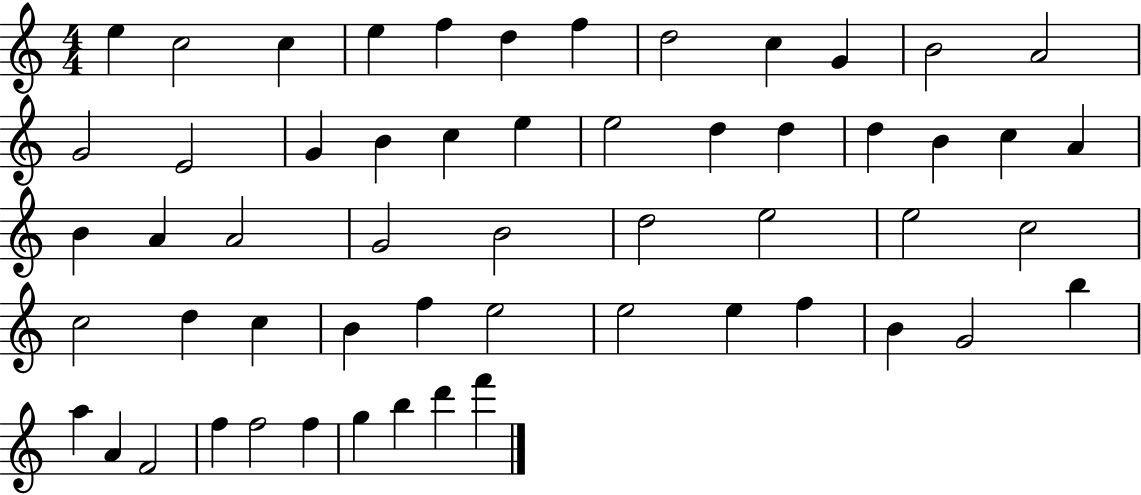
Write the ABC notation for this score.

X:1
T:
M:4/4
L:1/8
K:C
e2 c4 c2 | e2 f2 d2 f2 | d4 c2 G2 | B4 A4 |
G4 E4 | G2 B2 c2 e2 | e4 d2 d2 | d2 B2 c2 A2 |
B2 A2 A4 | G4 B4 | d4 e4 | e4 c4 |
c4 d2 c2 | B2 f2 e4 | e4 e2 f2 | B2 G4 b2 |
a2 A2 F4 | f2 f4 f2 | g2 b2 d'2 f'2 |]